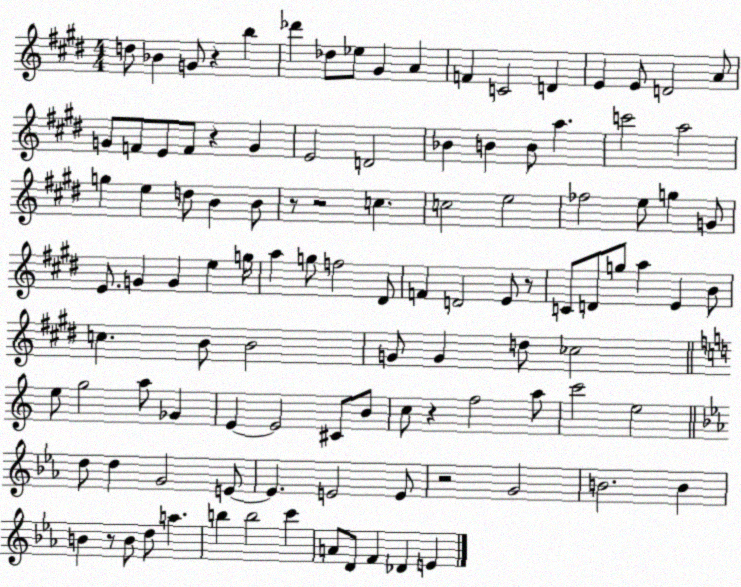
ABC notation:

X:1
T:
M:4/4
L:1/8
K:E
=d _B2 =G z2 =b2 | _d'2 _d _e G2 A2 | =F2 =C4 =D2 | E2 E =D4 A |
=G =F E =F z2 =G2 | E4 =D4 | _B2 =B2 =B a3 | =c'4 a4 |
=g2 e2 =d B2 B | z z4 =c3 | =c4 e4 | _f4 e =g2 =G |
E3/2 =G2 =G2 e2 =g/2 | a2 =g =f4 D | =F2 =D4 E z | =C =D =g a2 E2 B |
=c3 B B4 | =G =G2 =d _c4 ||
K:C
e g4 a _G2 | E2- E4 ^C B | c z2 f4 a | c'4 e4 ||
K:Eb
d d2 G4 =E- | =E3 =E4 =E | z4 G4 | =B6 =B2 |
=B2 z =B d =a3 | =b2 =b4 c'2 | =A D F2 _D2 =E2 |]